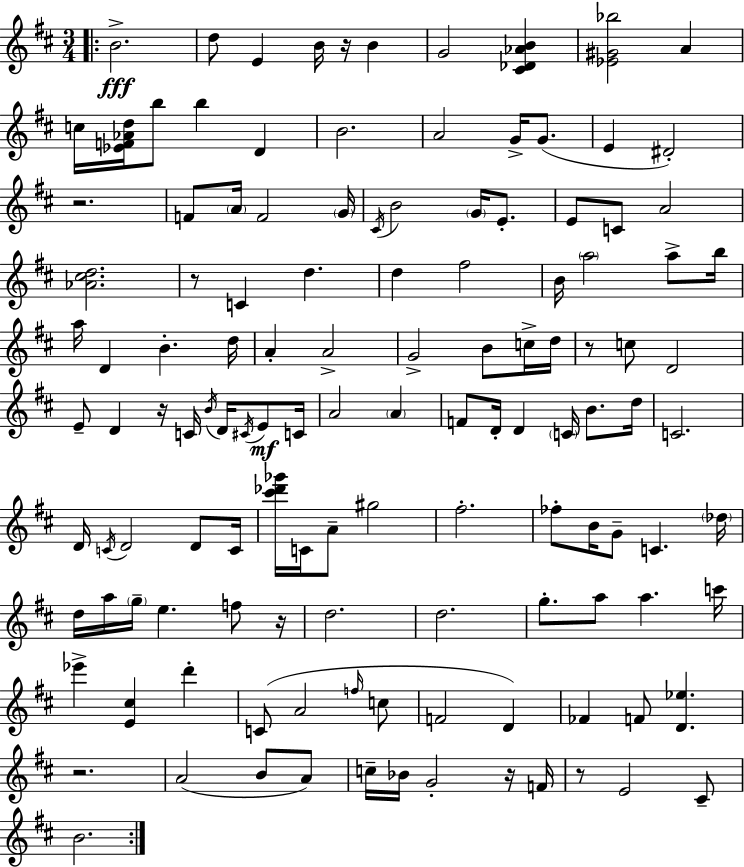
B4/h. D5/e E4/q B4/s R/s B4/q G4/h [C#4,Db4,Ab4,B4]/q [Eb4,G#4,Bb5]/h A4/q C5/s [Eb4,F4,Ab4,D5]/s B5/e B5/q D4/q B4/h. A4/h G4/s G4/e. E4/q D#4/h R/h. F4/e A4/s F4/h G4/s {C#4/s} B4/h G4/s E4/e. E4/e C4/e A4/h [Ab4,C#5,D5]/h. R/e C4/q D5/q. D5/q F#5/h B4/s A5/h A5/e B5/s A5/s D4/q B4/q. D5/s A4/q A4/h G4/h B4/e C5/s D5/s R/e C5/e D4/h E4/e D4/q R/s C4/s {B4/s} D4/s {C#4/s} E4/e C4/s A4/h A4/q F4/e D4/s D4/q C4/s B4/e. D5/s C4/h. D4/s {C4/s} D4/h D4/e C4/s [C#6,Db6,Gb6]/s C4/s A4/e G#5/h F#5/h. Fb5/e B4/s G4/e C4/q. Db5/s D5/s A5/s G5/s E5/q. F5/e R/s D5/h. D5/h. G5/e. A5/e A5/q. C6/s Eb6/q [E4,C#5]/q D6/q C4/e A4/h {F5/s} C5/e F4/h D4/q Fb4/q F4/e [D4,Eb5]/q. R/h. A4/h B4/e A4/e C5/s Bb4/s G4/h R/s F4/s R/e E4/h C#4/e B4/h.